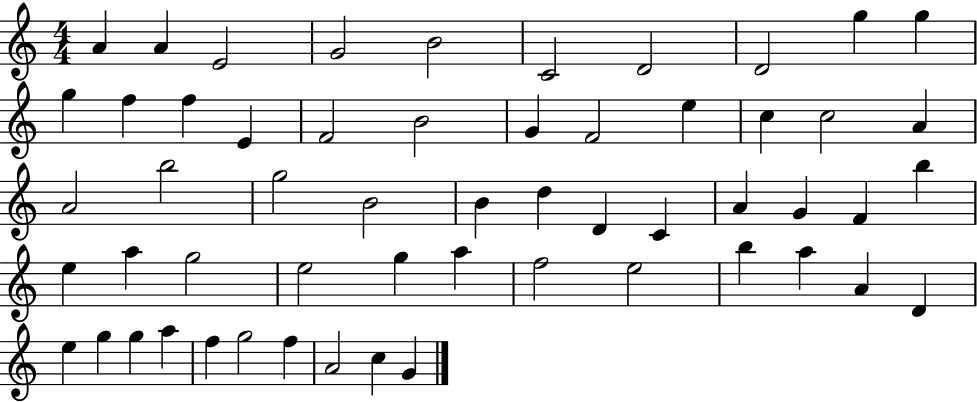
X:1
T:
M:4/4
L:1/8
K:C
A2 A2 E4 | G4 B4 | C4 D4 | D4 g2 g2 |
g2 f2 f2 E2 | F4 B4 | G2 F4 e2 | c2 c4 A2 |
A4 b4 | g4 B4 | B2 d2 D2 C2 | A2 G2 F2 b2 |
e2 a2 g4 | e4 g2 a2 | f4 e4 | b2 a2 A2 D2 |
e2 g2 g2 a2 | f2 g4 f2 | A4 c2 G2 |]